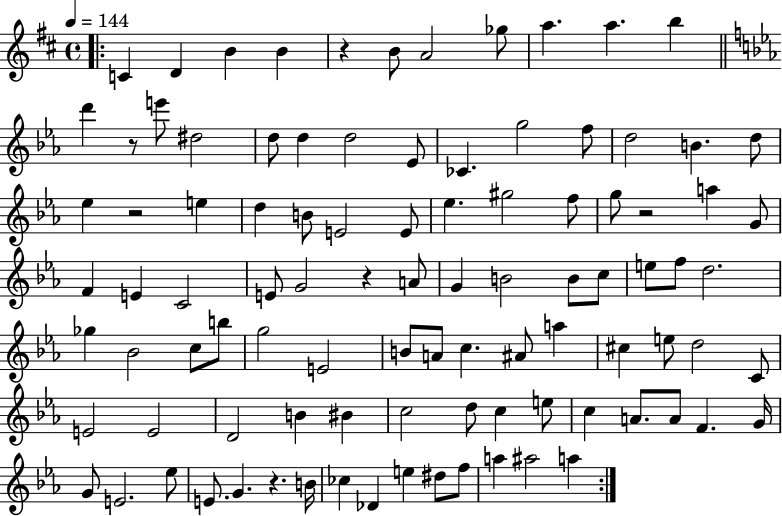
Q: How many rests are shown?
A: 6